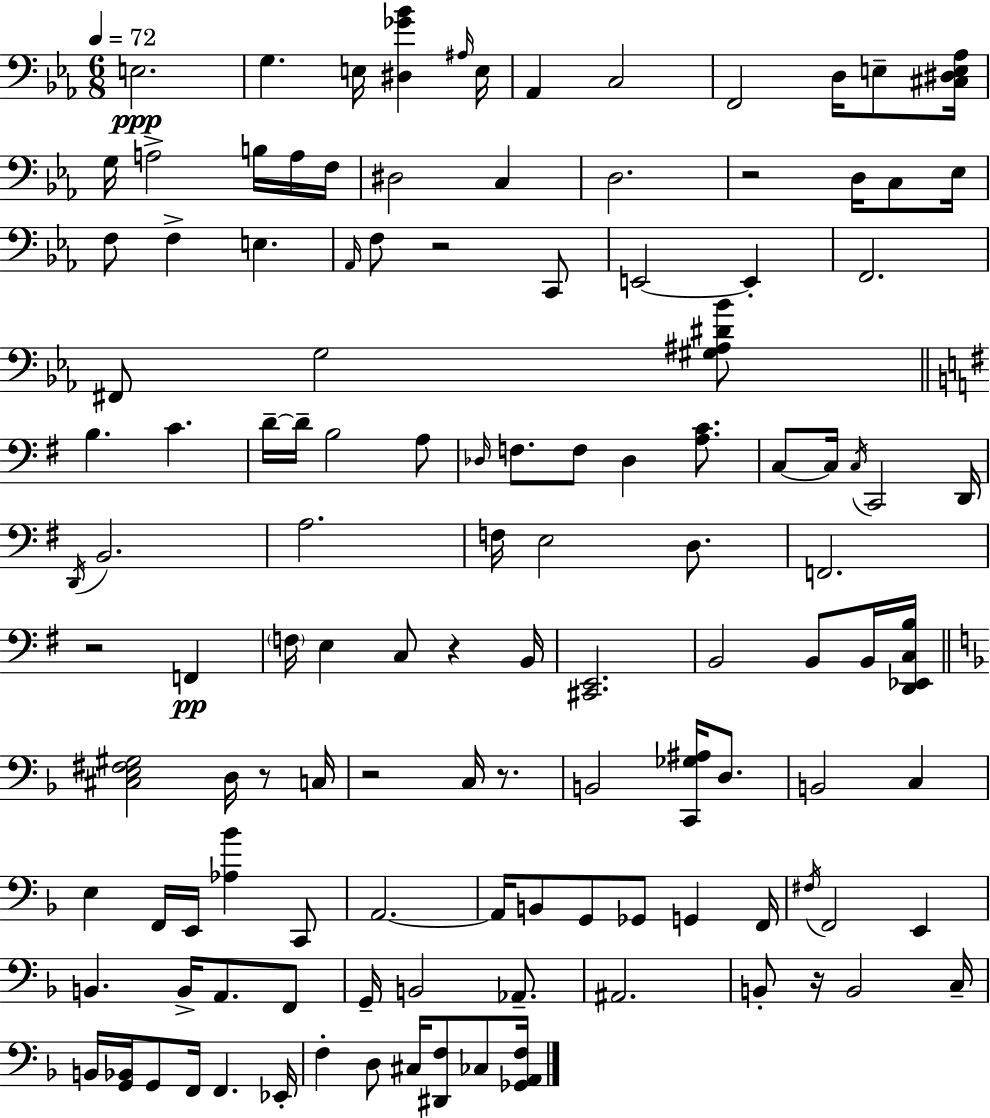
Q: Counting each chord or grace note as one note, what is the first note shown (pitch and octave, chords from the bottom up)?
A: E3